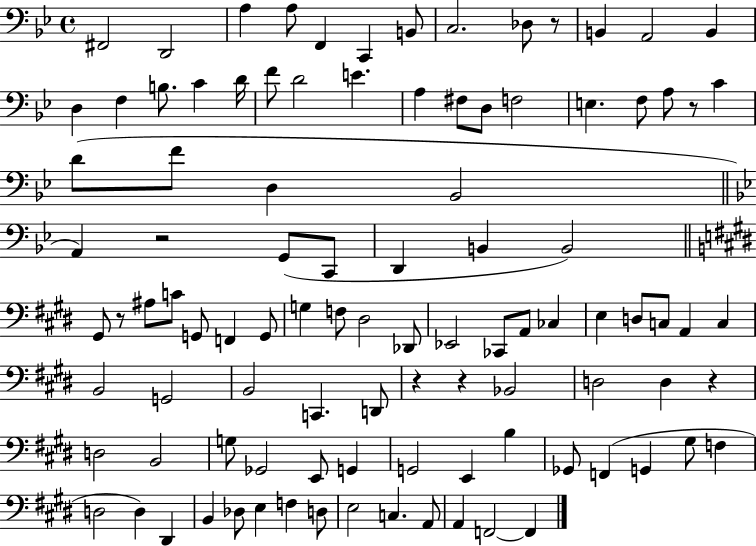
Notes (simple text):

F#2/h D2/h A3/q A3/e F2/q C2/q B2/e C3/h. Db3/e R/e B2/q A2/h B2/q D3/q F3/q B3/e. C4/q D4/s F4/e D4/h E4/q. A3/q F#3/e D3/e F3/h E3/q. F3/e A3/e R/e C4/q D4/e F4/e D3/q Bb2/h A2/q R/h G2/e C2/e D2/q B2/q B2/h G#2/e R/e A#3/e C4/e G2/e F2/q G2/e G3/q F3/e D#3/h Db2/e Eb2/h Cb2/e A2/e Cb3/q E3/q D3/e C3/e A2/q C3/q B2/h G2/h B2/h C2/q. D2/e R/q R/q Bb2/h D3/h D3/q R/q D3/h B2/h G3/e Gb2/h E2/e G2/q G2/h E2/q B3/q Gb2/e F2/q G2/q G#3/e F3/q D3/h D3/q D#2/q B2/q Db3/e E3/q F3/q D3/e E3/h C3/q. A2/e A2/q F2/h F2/q